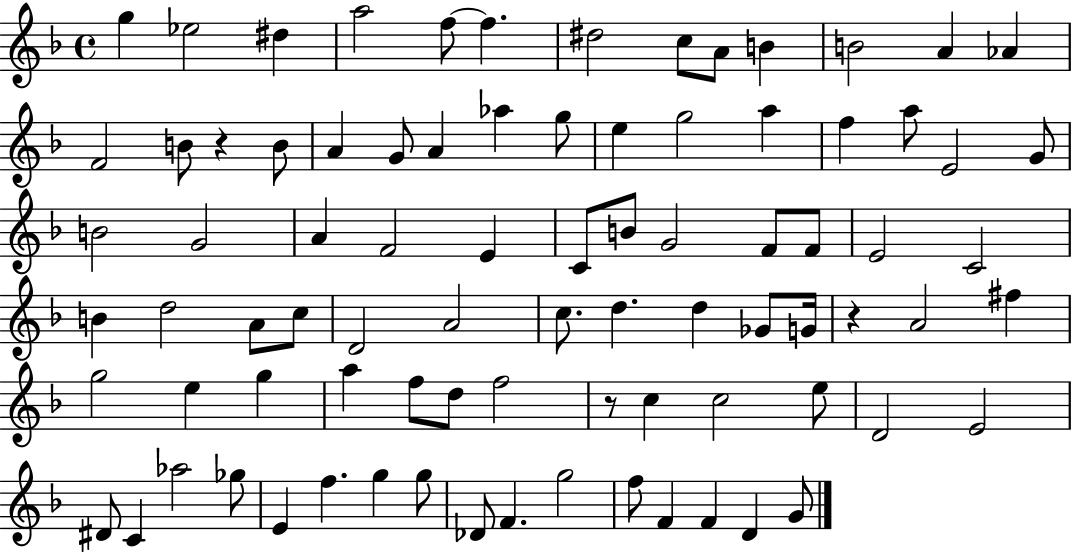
G5/q Eb5/h D#5/q A5/h F5/e F5/q. D#5/h C5/e A4/e B4/q B4/h A4/q Ab4/q F4/h B4/e R/q B4/e A4/q G4/e A4/q Ab5/q G5/e E5/q G5/h A5/q F5/q A5/e E4/h G4/e B4/h G4/h A4/q F4/h E4/q C4/e B4/e G4/h F4/e F4/e E4/h C4/h B4/q D5/h A4/e C5/e D4/h A4/h C5/e. D5/q. D5/q Gb4/e G4/s R/q A4/h F#5/q G5/h E5/q G5/q A5/q F5/e D5/e F5/h R/e C5/q C5/h E5/e D4/h E4/h D#4/e C4/q Ab5/h Gb5/e E4/q F5/q. G5/q G5/e Db4/e F4/q. G5/h F5/e F4/q F4/q D4/q G4/e